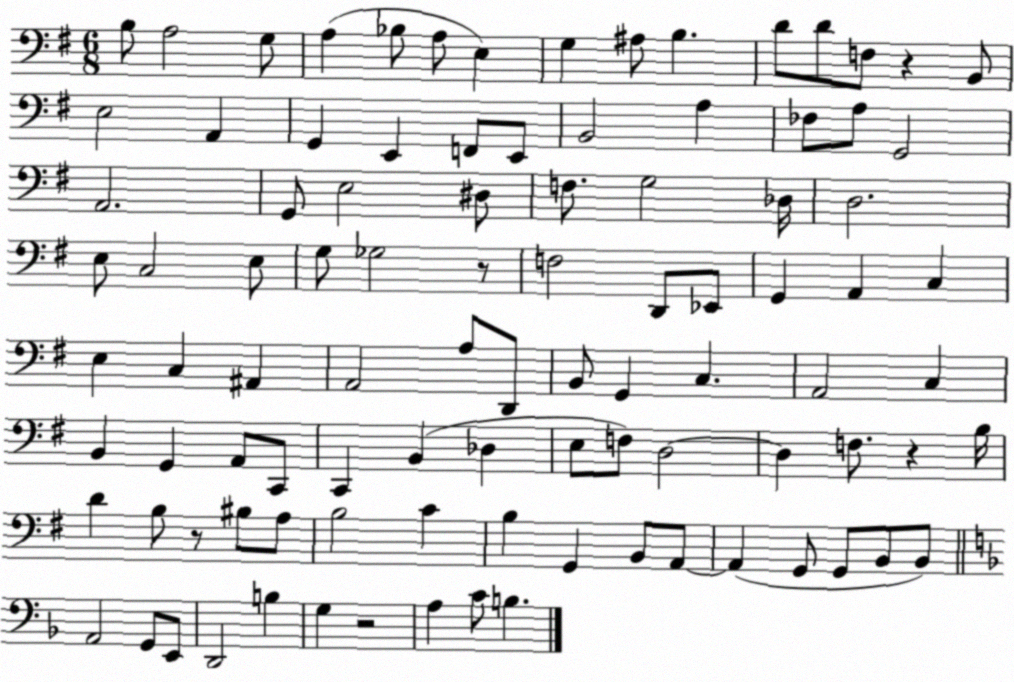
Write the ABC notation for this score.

X:1
T:
M:6/8
L:1/8
K:G clef=bass
B, A,4 G, | (A,2 _B, A, E,2) | G,2 ^A, B,3 | D D =F, z2 B,, |
E,4 A,,2 | G,,2 E,,2 =F,, E,, | B,,4 A,2 | _F, A, G,,4 |
A,,6 | G,, E,4 ^D, | =F,3/2 G,4 _D,/2 | D,6 |
E, C,4 E, | G, _G,4 z | =F,4 D,, _E,, | G,,2 A,,2 C,2 |
E,2 C,2 ^A,,2 | A,,4 A, D,, | B,, G,,2 C,3 | A,,4 C,2 |
B,,2 G,,2 A,, C,, | C,,2 (B,,2 _D,2 | E, =F,) D,4- | D,2 =F,3/2 z2 B,/2 |
D2 B, z ^B, A, | B,4 C2 | B,2 G,,2 B,, A,,- | (A,,2 G,, G,, B,, B,,) ||
K:F clef=bass
A,,4 G,, E,, | D,,4 =B,2 | G,2 z4 | A,2 C =B,3 |]